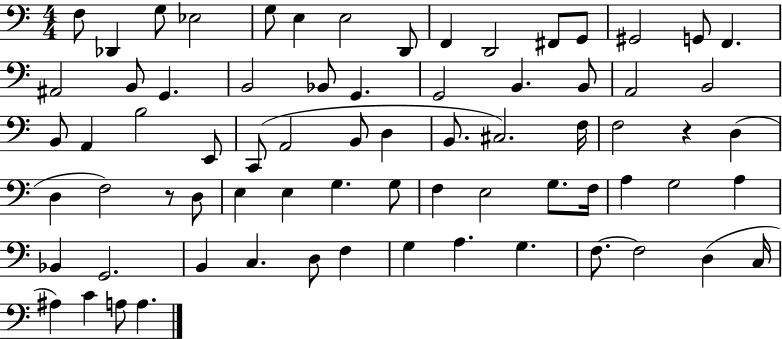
F3/e Db2/q G3/e Eb3/h G3/e E3/q E3/h D2/e F2/q D2/h F#2/e G2/e G#2/h G2/e F2/q. A#2/h B2/e G2/q. B2/h Bb2/e G2/q. G2/h B2/q. B2/e A2/h B2/h B2/e A2/q B3/h E2/e C2/e A2/h B2/e D3/q B2/e. C#3/h. F3/s F3/h R/q D3/q D3/q F3/h R/e D3/e E3/q E3/q G3/q. G3/e F3/q E3/h G3/e. F3/s A3/q G3/h A3/q Bb2/q G2/h. B2/q C3/q. D3/e F3/q G3/q A3/q. G3/q. F3/e. F3/h D3/q C3/s A#3/q C4/q A3/e A3/q.